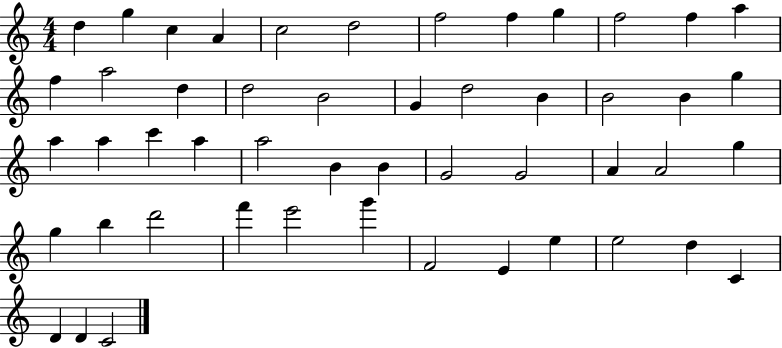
D5/q G5/q C5/q A4/q C5/h D5/h F5/h F5/q G5/q F5/h F5/q A5/q F5/q A5/h D5/q D5/h B4/h G4/q D5/h B4/q B4/h B4/q G5/q A5/q A5/q C6/q A5/q A5/h B4/q B4/q G4/h G4/h A4/q A4/h G5/q G5/q B5/q D6/h F6/q E6/h G6/q F4/h E4/q E5/q E5/h D5/q C4/q D4/q D4/q C4/h